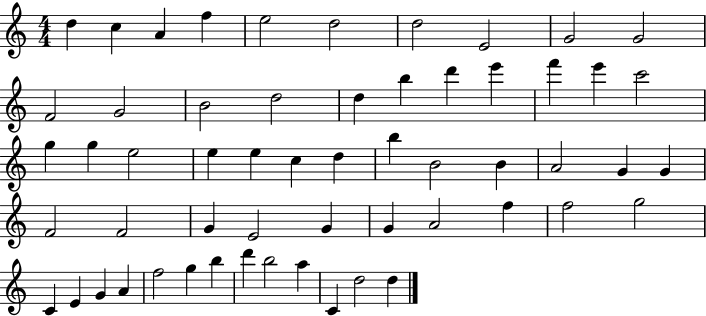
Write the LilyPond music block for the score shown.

{
  \clef treble
  \numericTimeSignature
  \time 4/4
  \key c \major
  d''4 c''4 a'4 f''4 | e''2 d''2 | d''2 e'2 | g'2 g'2 | \break f'2 g'2 | b'2 d''2 | d''4 b''4 d'''4 e'''4 | f'''4 e'''4 c'''2 | \break g''4 g''4 e''2 | e''4 e''4 c''4 d''4 | b''4 b'2 b'4 | a'2 g'4 g'4 | \break f'2 f'2 | g'4 e'2 g'4 | g'4 a'2 f''4 | f''2 g''2 | \break c'4 e'4 g'4 a'4 | f''2 g''4 b''4 | d'''4 b''2 a''4 | c'4 d''2 d''4 | \break \bar "|."
}